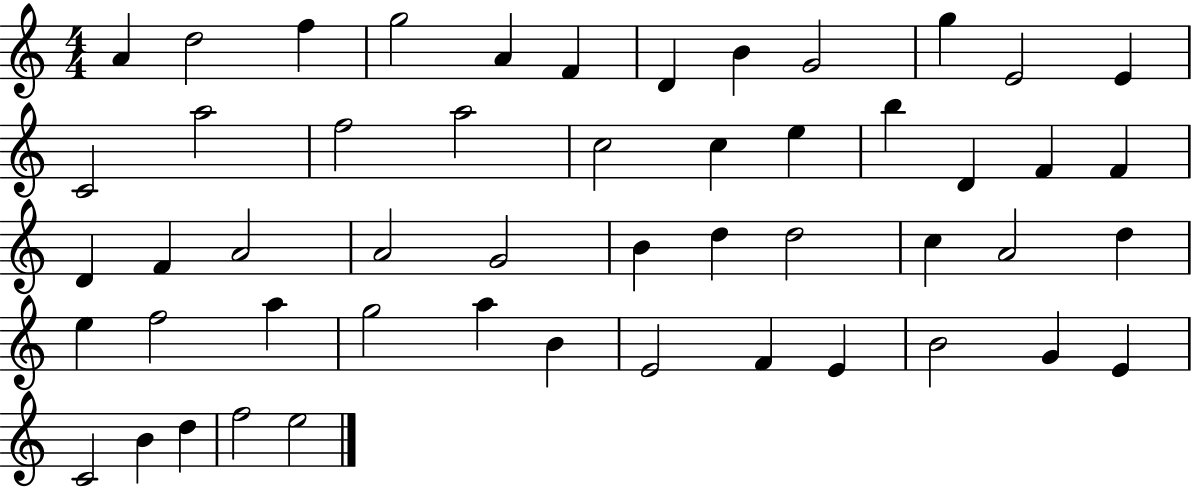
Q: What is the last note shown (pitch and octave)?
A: E5